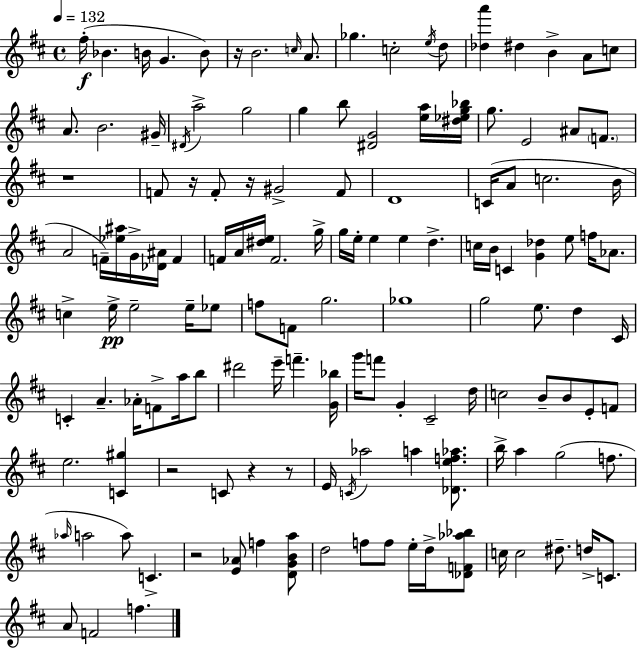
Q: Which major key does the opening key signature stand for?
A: D major